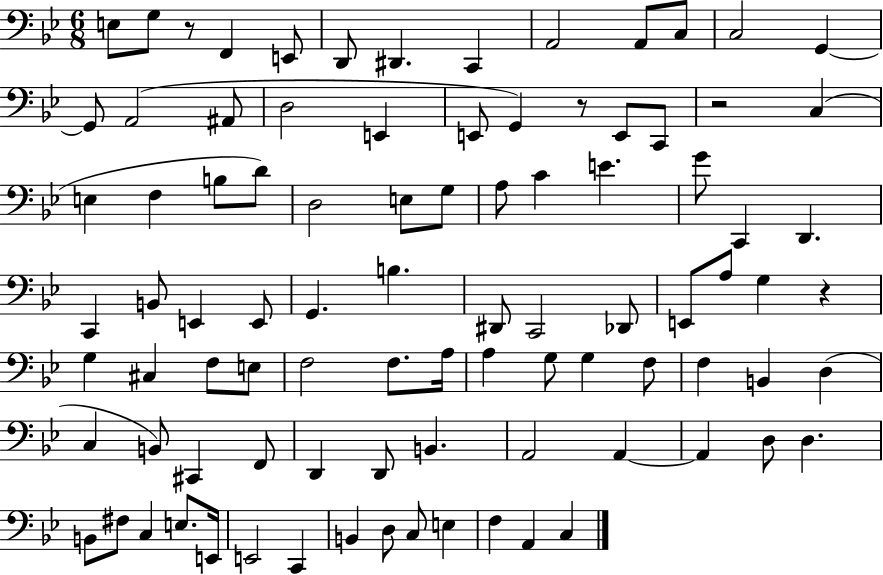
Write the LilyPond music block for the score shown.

{
  \clef bass
  \numericTimeSignature
  \time 6/8
  \key bes \major
  e8 g8 r8 f,4 e,8 | d,8 dis,4. c,4 | a,2 a,8 c8 | c2 g,4~ | \break g,8 a,2( ais,8 | d2 e,4 | e,8 g,4) r8 e,8 c,8 | r2 c4( | \break e4 f4 b8 d'8) | d2 e8 g8 | a8 c'4 e'4. | g'8 c,4 d,4. | \break c,4 b,8 e,4 e,8 | g,4. b4. | dis,8 c,2 des,8 | e,8 a8 g4 r4 | \break g4 cis4 f8 e8 | f2 f8. a16 | a4 g8 g4 f8 | f4 b,4 d4( | \break c4 b,8) cis,4 f,8 | d,4 d,8 b,4. | a,2 a,4~ | a,4 d8 d4. | \break b,8 fis8 c4 e8. e,16 | e,2 c,4 | b,4 d8 c8 e4 | f4 a,4 c4 | \break \bar "|."
}